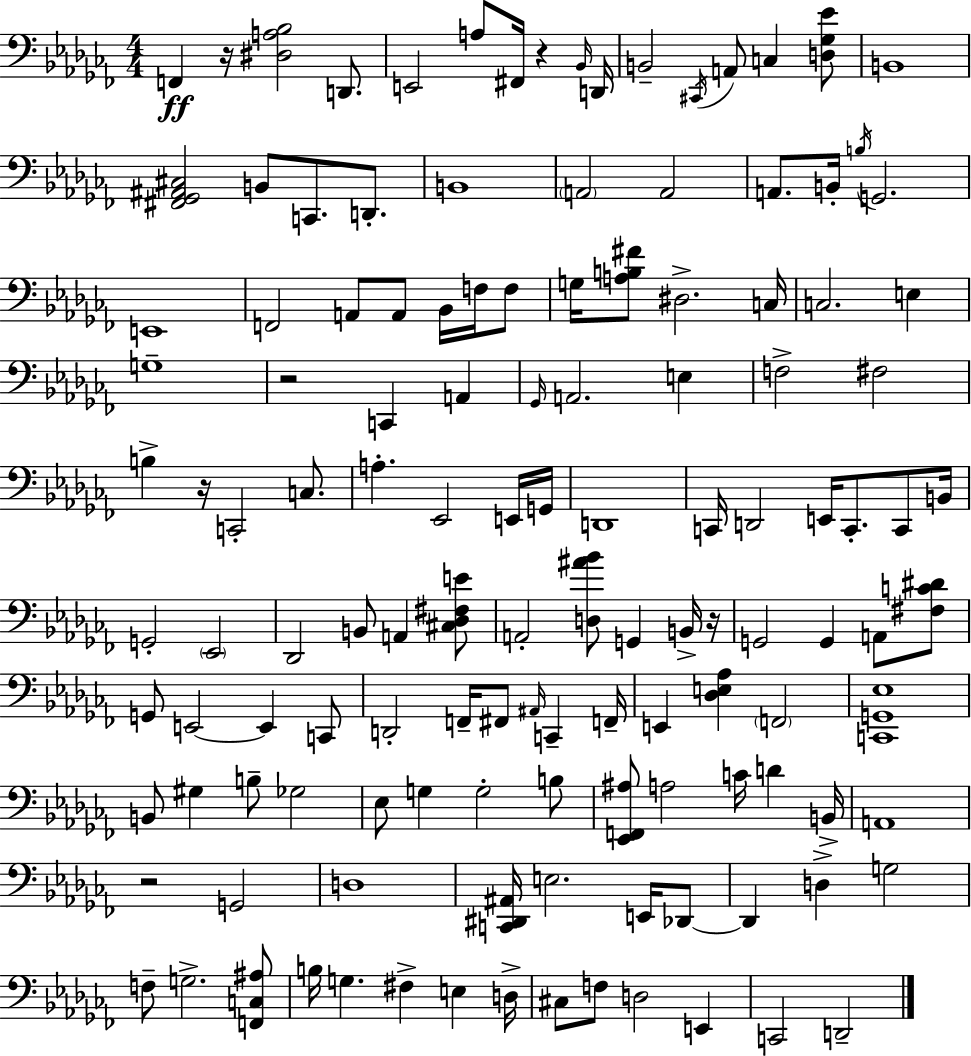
{
  \clef bass
  \numericTimeSignature
  \time 4/4
  \key aes \minor
  f,4\ff r16 <dis a bes>2 d,8. | e,2 a8 fis,16 r4 \grace { bes,16 } d,16 | b,2-- \acciaccatura { cis,16 } a,8 c4 <d ges ees'>8 | b,1 | \break <fis, ges, ais, cis>2 b,8 c,8. d,8.-. | b,1 | \parenthesize a,2 a,2 | a,8. b,16-. \acciaccatura { b16 } g,2. | \break e,1 | f,2 a,8 a,8 bes,16 f16 f8 | g16 <a b fis'>8 dis2.-> c16 | c2. e4 | \break g1-- | r2 c,4 a,4 | \grace { ges,16 } a,2. e4 | f2-> fis2 | \break b4-> r16 c,2-. c8. | a4.-. ees,2 e,16 g,16 | d,1 | c,16 d,2 e,16 c,8.-. c,8 b,16 | \break g,2-. \parenthesize ees,2 | des,2 b,8 a,4 <cis des fis e'>8 | a,2-. <d ais' bes'>8 g,4 b,16-> r16 | g,2 g,4 a,8 <fis c' dis'>8 | \break g,8 e,2~ e,4 c,8 | d,2-. f,16-- fis,8 \grace { ais,16 } c,4-- f,16-- | e,4 <des e aes>4 \parenthesize f,2 | <c, g, ees>1 | \break b,8 gis4 b8-- ges2 | ees8 g4 g2-. b8 | <ees, f, ais>8 a2 c'16 d'4 b,16-> | a,1 | \break r2 g,2 | d1 | <c, dis, ais,>16 e2. e,16 des,8~ | des,4 d4-> g2 | \break f8-- g2.-> <f, c ais>8 | b16 g4. fis4-> e4 d16-> | cis8 f8 d2 e,4 | c,2 d,2-- | \break \bar "|."
}